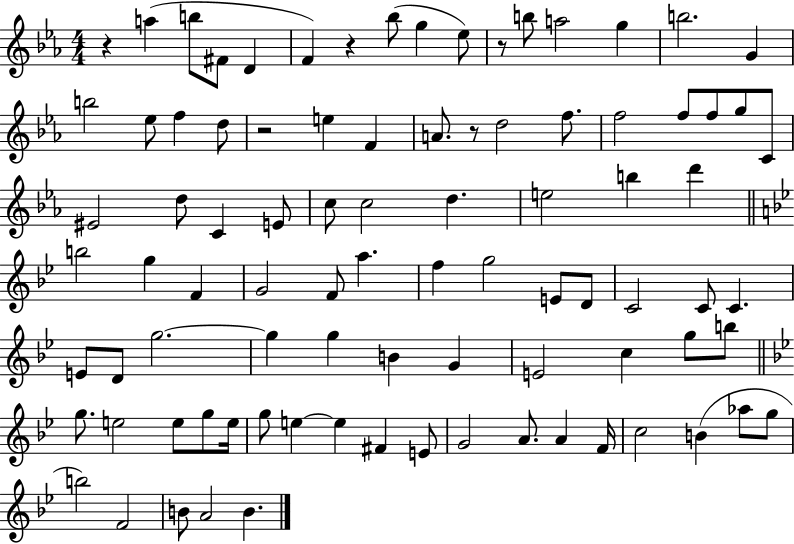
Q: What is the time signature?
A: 4/4